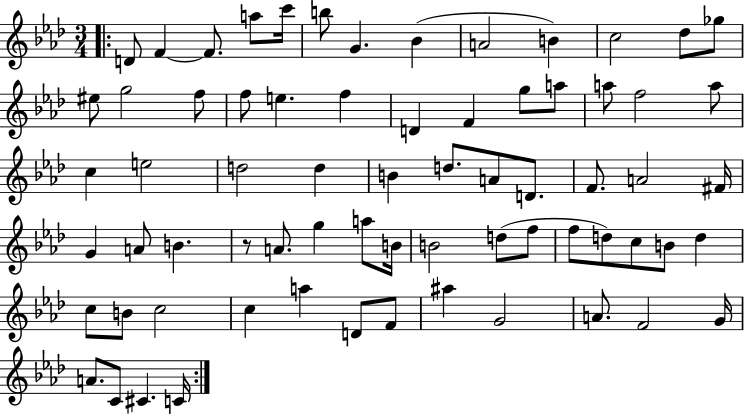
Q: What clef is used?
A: treble